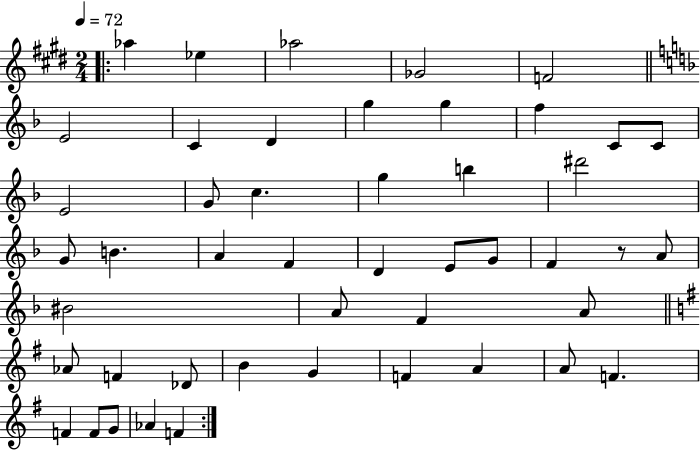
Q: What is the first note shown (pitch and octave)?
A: Ab5